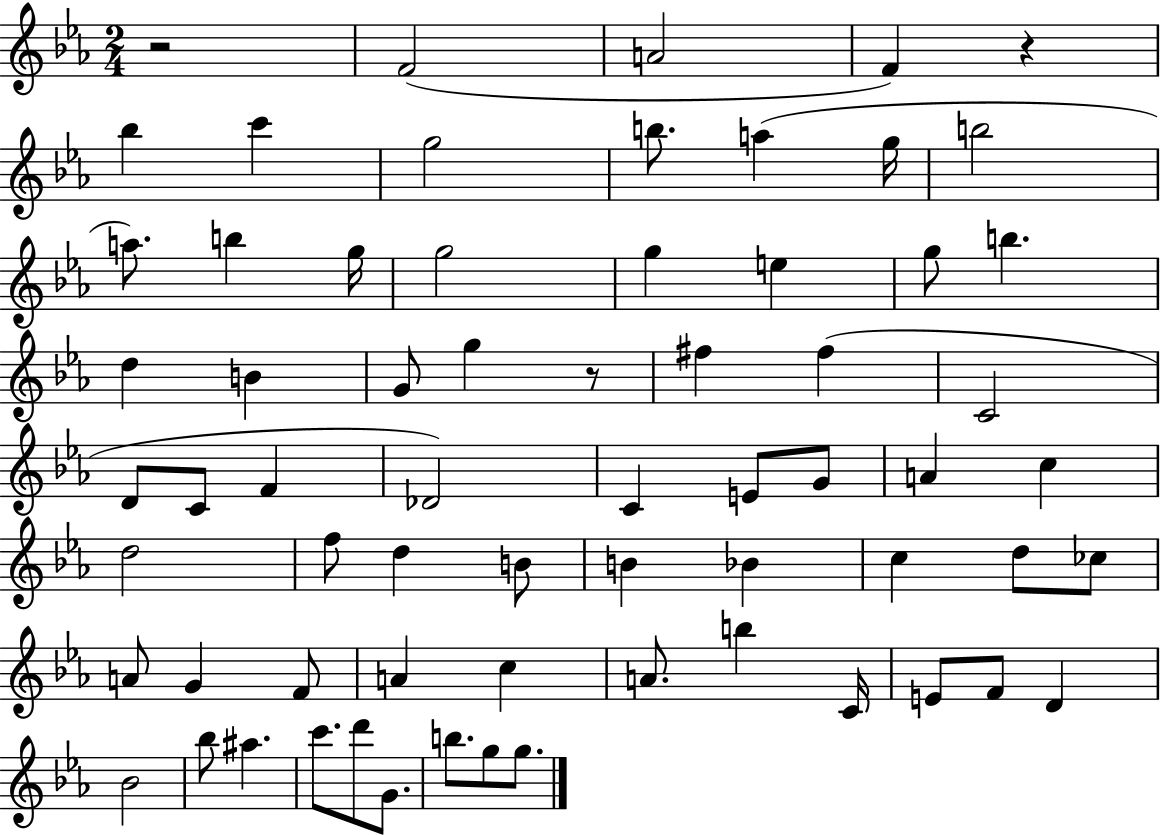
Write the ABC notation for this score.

X:1
T:
M:2/4
L:1/8
K:Eb
z4 | (F4 | =A4 | F2) z2 |
b2 c'2 | g4 | =b3/2 (=a2 g/2 | =b4 |
=a3/2) =b2 g/2 | g4 | g2 =e2 | g =b3 |
d2 =B2 | G g2 z | ^f2 (^f2 | C4 |
D C F2 | _D4) | C2 =E G | =A2 c2 |
d4 | f d2 =B | =B2 _B2 | c2 d _c |
=A G2 F | =A2 c2 | =A3/2 =b2 C/2 | =E F D2 |
B4 | b ^a3 | c'3/2 d' G3/2 | =b3/2 g g3/2 |]